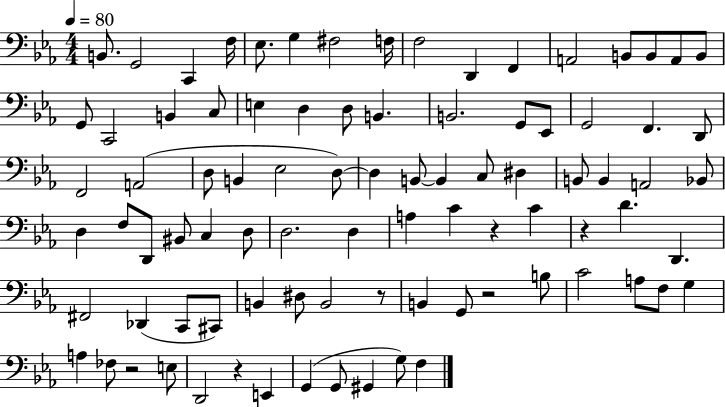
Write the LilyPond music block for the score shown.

{
  \clef bass
  \numericTimeSignature
  \time 4/4
  \key ees \major
  \tempo 4 = 80
  b,8. g,2 c,4 f16 | ees8. g4 fis2 f16 | f2 d,4 f,4 | a,2 b,8 b,8 a,8 b,8 | \break g,8 c,2 b,4 c8 | e4 d4 d8 b,4. | b,2. g,8 ees,8 | g,2 f,4. d,8 | \break f,2 a,2( | d8 b,4 ees2 d8~) | d4 b,8~ b,4 c8 dis4 | b,8 b,4 a,2 bes,8 | \break d4 f8 d,8 bis,8 c4 d8 | d2. d4 | a4 c'4 r4 c'4 | r4 d'4. d,4. | \break fis,2 des,4( c,8 cis,8) | b,4 dis8 b,2 r8 | b,4 g,8 r2 b8 | c'2 a8 f8 g4 | \break a4 fes8 r2 e8 | d,2 r4 e,4 | g,4( g,8 gis,4 g8) f4 | \bar "|."
}